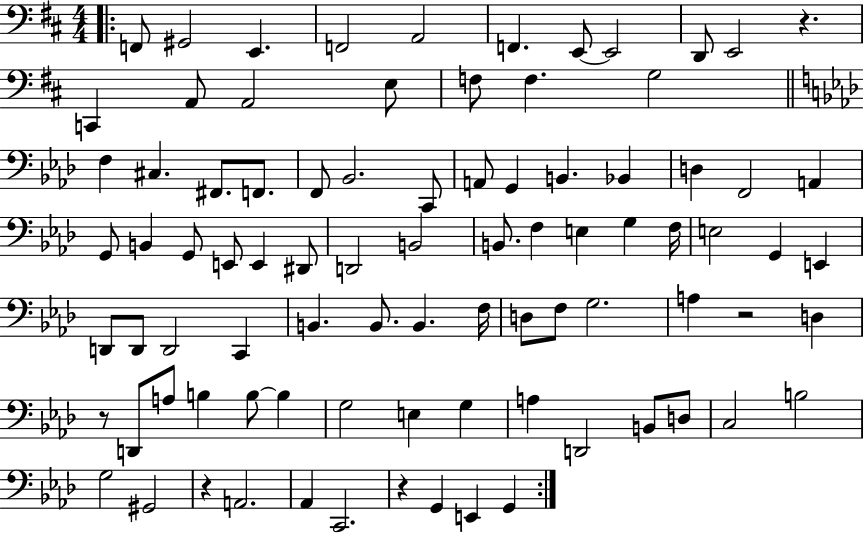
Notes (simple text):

F2/e G#2/h E2/q. F2/h A2/h F2/q. E2/e E2/h D2/e E2/h R/q. C2/q A2/e A2/h E3/e F3/e F3/q. G3/h F3/q C#3/q. F#2/e. F2/e. F2/e Bb2/h. C2/e A2/e G2/q B2/q. Bb2/q D3/q F2/h A2/q G2/e B2/q G2/e E2/e E2/q D#2/e D2/h B2/h B2/e. F3/q E3/q G3/q F3/s E3/h G2/q E2/q D2/e D2/e D2/h C2/q B2/q. B2/e. B2/q. F3/s D3/e F3/e G3/h. A3/q R/h D3/q R/e D2/e A3/e B3/q B3/e B3/q G3/h E3/q G3/q A3/q D2/h B2/e D3/e C3/h B3/h G3/h G#2/h R/q A2/h. Ab2/q C2/h. R/q G2/q E2/q G2/q